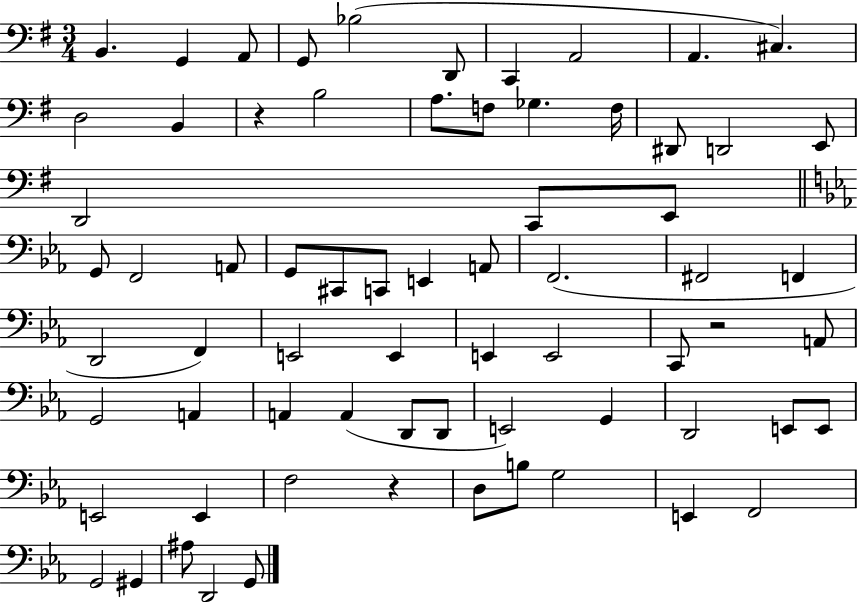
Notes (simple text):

B2/q. G2/q A2/e G2/e Bb3/h D2/e C2/q A2/h A2/q. C#3/q. D3/h B2/q R/q B3/h A3/e. F3/e Gb3/q. F3/s D#2/e D2/h E2/e D2/h C2/e E2/e G2/e F2/h A2/e G2/e C#2/e C2/e E2/q A2/e F2/h. F#2/h F2/q D2/h F2/q E2/h E2/q E2/q E2/h C2/e R/h A2/e G2/h A2/q A2/q A2/q D2/e D2/e E2/h G2/q D2/h E2/e E2/e E2/h E2/q F3/h R/q D3/e B3/e G3/h E2/q F2/h G2/h G#2/q A#3/e D2/h G2/e